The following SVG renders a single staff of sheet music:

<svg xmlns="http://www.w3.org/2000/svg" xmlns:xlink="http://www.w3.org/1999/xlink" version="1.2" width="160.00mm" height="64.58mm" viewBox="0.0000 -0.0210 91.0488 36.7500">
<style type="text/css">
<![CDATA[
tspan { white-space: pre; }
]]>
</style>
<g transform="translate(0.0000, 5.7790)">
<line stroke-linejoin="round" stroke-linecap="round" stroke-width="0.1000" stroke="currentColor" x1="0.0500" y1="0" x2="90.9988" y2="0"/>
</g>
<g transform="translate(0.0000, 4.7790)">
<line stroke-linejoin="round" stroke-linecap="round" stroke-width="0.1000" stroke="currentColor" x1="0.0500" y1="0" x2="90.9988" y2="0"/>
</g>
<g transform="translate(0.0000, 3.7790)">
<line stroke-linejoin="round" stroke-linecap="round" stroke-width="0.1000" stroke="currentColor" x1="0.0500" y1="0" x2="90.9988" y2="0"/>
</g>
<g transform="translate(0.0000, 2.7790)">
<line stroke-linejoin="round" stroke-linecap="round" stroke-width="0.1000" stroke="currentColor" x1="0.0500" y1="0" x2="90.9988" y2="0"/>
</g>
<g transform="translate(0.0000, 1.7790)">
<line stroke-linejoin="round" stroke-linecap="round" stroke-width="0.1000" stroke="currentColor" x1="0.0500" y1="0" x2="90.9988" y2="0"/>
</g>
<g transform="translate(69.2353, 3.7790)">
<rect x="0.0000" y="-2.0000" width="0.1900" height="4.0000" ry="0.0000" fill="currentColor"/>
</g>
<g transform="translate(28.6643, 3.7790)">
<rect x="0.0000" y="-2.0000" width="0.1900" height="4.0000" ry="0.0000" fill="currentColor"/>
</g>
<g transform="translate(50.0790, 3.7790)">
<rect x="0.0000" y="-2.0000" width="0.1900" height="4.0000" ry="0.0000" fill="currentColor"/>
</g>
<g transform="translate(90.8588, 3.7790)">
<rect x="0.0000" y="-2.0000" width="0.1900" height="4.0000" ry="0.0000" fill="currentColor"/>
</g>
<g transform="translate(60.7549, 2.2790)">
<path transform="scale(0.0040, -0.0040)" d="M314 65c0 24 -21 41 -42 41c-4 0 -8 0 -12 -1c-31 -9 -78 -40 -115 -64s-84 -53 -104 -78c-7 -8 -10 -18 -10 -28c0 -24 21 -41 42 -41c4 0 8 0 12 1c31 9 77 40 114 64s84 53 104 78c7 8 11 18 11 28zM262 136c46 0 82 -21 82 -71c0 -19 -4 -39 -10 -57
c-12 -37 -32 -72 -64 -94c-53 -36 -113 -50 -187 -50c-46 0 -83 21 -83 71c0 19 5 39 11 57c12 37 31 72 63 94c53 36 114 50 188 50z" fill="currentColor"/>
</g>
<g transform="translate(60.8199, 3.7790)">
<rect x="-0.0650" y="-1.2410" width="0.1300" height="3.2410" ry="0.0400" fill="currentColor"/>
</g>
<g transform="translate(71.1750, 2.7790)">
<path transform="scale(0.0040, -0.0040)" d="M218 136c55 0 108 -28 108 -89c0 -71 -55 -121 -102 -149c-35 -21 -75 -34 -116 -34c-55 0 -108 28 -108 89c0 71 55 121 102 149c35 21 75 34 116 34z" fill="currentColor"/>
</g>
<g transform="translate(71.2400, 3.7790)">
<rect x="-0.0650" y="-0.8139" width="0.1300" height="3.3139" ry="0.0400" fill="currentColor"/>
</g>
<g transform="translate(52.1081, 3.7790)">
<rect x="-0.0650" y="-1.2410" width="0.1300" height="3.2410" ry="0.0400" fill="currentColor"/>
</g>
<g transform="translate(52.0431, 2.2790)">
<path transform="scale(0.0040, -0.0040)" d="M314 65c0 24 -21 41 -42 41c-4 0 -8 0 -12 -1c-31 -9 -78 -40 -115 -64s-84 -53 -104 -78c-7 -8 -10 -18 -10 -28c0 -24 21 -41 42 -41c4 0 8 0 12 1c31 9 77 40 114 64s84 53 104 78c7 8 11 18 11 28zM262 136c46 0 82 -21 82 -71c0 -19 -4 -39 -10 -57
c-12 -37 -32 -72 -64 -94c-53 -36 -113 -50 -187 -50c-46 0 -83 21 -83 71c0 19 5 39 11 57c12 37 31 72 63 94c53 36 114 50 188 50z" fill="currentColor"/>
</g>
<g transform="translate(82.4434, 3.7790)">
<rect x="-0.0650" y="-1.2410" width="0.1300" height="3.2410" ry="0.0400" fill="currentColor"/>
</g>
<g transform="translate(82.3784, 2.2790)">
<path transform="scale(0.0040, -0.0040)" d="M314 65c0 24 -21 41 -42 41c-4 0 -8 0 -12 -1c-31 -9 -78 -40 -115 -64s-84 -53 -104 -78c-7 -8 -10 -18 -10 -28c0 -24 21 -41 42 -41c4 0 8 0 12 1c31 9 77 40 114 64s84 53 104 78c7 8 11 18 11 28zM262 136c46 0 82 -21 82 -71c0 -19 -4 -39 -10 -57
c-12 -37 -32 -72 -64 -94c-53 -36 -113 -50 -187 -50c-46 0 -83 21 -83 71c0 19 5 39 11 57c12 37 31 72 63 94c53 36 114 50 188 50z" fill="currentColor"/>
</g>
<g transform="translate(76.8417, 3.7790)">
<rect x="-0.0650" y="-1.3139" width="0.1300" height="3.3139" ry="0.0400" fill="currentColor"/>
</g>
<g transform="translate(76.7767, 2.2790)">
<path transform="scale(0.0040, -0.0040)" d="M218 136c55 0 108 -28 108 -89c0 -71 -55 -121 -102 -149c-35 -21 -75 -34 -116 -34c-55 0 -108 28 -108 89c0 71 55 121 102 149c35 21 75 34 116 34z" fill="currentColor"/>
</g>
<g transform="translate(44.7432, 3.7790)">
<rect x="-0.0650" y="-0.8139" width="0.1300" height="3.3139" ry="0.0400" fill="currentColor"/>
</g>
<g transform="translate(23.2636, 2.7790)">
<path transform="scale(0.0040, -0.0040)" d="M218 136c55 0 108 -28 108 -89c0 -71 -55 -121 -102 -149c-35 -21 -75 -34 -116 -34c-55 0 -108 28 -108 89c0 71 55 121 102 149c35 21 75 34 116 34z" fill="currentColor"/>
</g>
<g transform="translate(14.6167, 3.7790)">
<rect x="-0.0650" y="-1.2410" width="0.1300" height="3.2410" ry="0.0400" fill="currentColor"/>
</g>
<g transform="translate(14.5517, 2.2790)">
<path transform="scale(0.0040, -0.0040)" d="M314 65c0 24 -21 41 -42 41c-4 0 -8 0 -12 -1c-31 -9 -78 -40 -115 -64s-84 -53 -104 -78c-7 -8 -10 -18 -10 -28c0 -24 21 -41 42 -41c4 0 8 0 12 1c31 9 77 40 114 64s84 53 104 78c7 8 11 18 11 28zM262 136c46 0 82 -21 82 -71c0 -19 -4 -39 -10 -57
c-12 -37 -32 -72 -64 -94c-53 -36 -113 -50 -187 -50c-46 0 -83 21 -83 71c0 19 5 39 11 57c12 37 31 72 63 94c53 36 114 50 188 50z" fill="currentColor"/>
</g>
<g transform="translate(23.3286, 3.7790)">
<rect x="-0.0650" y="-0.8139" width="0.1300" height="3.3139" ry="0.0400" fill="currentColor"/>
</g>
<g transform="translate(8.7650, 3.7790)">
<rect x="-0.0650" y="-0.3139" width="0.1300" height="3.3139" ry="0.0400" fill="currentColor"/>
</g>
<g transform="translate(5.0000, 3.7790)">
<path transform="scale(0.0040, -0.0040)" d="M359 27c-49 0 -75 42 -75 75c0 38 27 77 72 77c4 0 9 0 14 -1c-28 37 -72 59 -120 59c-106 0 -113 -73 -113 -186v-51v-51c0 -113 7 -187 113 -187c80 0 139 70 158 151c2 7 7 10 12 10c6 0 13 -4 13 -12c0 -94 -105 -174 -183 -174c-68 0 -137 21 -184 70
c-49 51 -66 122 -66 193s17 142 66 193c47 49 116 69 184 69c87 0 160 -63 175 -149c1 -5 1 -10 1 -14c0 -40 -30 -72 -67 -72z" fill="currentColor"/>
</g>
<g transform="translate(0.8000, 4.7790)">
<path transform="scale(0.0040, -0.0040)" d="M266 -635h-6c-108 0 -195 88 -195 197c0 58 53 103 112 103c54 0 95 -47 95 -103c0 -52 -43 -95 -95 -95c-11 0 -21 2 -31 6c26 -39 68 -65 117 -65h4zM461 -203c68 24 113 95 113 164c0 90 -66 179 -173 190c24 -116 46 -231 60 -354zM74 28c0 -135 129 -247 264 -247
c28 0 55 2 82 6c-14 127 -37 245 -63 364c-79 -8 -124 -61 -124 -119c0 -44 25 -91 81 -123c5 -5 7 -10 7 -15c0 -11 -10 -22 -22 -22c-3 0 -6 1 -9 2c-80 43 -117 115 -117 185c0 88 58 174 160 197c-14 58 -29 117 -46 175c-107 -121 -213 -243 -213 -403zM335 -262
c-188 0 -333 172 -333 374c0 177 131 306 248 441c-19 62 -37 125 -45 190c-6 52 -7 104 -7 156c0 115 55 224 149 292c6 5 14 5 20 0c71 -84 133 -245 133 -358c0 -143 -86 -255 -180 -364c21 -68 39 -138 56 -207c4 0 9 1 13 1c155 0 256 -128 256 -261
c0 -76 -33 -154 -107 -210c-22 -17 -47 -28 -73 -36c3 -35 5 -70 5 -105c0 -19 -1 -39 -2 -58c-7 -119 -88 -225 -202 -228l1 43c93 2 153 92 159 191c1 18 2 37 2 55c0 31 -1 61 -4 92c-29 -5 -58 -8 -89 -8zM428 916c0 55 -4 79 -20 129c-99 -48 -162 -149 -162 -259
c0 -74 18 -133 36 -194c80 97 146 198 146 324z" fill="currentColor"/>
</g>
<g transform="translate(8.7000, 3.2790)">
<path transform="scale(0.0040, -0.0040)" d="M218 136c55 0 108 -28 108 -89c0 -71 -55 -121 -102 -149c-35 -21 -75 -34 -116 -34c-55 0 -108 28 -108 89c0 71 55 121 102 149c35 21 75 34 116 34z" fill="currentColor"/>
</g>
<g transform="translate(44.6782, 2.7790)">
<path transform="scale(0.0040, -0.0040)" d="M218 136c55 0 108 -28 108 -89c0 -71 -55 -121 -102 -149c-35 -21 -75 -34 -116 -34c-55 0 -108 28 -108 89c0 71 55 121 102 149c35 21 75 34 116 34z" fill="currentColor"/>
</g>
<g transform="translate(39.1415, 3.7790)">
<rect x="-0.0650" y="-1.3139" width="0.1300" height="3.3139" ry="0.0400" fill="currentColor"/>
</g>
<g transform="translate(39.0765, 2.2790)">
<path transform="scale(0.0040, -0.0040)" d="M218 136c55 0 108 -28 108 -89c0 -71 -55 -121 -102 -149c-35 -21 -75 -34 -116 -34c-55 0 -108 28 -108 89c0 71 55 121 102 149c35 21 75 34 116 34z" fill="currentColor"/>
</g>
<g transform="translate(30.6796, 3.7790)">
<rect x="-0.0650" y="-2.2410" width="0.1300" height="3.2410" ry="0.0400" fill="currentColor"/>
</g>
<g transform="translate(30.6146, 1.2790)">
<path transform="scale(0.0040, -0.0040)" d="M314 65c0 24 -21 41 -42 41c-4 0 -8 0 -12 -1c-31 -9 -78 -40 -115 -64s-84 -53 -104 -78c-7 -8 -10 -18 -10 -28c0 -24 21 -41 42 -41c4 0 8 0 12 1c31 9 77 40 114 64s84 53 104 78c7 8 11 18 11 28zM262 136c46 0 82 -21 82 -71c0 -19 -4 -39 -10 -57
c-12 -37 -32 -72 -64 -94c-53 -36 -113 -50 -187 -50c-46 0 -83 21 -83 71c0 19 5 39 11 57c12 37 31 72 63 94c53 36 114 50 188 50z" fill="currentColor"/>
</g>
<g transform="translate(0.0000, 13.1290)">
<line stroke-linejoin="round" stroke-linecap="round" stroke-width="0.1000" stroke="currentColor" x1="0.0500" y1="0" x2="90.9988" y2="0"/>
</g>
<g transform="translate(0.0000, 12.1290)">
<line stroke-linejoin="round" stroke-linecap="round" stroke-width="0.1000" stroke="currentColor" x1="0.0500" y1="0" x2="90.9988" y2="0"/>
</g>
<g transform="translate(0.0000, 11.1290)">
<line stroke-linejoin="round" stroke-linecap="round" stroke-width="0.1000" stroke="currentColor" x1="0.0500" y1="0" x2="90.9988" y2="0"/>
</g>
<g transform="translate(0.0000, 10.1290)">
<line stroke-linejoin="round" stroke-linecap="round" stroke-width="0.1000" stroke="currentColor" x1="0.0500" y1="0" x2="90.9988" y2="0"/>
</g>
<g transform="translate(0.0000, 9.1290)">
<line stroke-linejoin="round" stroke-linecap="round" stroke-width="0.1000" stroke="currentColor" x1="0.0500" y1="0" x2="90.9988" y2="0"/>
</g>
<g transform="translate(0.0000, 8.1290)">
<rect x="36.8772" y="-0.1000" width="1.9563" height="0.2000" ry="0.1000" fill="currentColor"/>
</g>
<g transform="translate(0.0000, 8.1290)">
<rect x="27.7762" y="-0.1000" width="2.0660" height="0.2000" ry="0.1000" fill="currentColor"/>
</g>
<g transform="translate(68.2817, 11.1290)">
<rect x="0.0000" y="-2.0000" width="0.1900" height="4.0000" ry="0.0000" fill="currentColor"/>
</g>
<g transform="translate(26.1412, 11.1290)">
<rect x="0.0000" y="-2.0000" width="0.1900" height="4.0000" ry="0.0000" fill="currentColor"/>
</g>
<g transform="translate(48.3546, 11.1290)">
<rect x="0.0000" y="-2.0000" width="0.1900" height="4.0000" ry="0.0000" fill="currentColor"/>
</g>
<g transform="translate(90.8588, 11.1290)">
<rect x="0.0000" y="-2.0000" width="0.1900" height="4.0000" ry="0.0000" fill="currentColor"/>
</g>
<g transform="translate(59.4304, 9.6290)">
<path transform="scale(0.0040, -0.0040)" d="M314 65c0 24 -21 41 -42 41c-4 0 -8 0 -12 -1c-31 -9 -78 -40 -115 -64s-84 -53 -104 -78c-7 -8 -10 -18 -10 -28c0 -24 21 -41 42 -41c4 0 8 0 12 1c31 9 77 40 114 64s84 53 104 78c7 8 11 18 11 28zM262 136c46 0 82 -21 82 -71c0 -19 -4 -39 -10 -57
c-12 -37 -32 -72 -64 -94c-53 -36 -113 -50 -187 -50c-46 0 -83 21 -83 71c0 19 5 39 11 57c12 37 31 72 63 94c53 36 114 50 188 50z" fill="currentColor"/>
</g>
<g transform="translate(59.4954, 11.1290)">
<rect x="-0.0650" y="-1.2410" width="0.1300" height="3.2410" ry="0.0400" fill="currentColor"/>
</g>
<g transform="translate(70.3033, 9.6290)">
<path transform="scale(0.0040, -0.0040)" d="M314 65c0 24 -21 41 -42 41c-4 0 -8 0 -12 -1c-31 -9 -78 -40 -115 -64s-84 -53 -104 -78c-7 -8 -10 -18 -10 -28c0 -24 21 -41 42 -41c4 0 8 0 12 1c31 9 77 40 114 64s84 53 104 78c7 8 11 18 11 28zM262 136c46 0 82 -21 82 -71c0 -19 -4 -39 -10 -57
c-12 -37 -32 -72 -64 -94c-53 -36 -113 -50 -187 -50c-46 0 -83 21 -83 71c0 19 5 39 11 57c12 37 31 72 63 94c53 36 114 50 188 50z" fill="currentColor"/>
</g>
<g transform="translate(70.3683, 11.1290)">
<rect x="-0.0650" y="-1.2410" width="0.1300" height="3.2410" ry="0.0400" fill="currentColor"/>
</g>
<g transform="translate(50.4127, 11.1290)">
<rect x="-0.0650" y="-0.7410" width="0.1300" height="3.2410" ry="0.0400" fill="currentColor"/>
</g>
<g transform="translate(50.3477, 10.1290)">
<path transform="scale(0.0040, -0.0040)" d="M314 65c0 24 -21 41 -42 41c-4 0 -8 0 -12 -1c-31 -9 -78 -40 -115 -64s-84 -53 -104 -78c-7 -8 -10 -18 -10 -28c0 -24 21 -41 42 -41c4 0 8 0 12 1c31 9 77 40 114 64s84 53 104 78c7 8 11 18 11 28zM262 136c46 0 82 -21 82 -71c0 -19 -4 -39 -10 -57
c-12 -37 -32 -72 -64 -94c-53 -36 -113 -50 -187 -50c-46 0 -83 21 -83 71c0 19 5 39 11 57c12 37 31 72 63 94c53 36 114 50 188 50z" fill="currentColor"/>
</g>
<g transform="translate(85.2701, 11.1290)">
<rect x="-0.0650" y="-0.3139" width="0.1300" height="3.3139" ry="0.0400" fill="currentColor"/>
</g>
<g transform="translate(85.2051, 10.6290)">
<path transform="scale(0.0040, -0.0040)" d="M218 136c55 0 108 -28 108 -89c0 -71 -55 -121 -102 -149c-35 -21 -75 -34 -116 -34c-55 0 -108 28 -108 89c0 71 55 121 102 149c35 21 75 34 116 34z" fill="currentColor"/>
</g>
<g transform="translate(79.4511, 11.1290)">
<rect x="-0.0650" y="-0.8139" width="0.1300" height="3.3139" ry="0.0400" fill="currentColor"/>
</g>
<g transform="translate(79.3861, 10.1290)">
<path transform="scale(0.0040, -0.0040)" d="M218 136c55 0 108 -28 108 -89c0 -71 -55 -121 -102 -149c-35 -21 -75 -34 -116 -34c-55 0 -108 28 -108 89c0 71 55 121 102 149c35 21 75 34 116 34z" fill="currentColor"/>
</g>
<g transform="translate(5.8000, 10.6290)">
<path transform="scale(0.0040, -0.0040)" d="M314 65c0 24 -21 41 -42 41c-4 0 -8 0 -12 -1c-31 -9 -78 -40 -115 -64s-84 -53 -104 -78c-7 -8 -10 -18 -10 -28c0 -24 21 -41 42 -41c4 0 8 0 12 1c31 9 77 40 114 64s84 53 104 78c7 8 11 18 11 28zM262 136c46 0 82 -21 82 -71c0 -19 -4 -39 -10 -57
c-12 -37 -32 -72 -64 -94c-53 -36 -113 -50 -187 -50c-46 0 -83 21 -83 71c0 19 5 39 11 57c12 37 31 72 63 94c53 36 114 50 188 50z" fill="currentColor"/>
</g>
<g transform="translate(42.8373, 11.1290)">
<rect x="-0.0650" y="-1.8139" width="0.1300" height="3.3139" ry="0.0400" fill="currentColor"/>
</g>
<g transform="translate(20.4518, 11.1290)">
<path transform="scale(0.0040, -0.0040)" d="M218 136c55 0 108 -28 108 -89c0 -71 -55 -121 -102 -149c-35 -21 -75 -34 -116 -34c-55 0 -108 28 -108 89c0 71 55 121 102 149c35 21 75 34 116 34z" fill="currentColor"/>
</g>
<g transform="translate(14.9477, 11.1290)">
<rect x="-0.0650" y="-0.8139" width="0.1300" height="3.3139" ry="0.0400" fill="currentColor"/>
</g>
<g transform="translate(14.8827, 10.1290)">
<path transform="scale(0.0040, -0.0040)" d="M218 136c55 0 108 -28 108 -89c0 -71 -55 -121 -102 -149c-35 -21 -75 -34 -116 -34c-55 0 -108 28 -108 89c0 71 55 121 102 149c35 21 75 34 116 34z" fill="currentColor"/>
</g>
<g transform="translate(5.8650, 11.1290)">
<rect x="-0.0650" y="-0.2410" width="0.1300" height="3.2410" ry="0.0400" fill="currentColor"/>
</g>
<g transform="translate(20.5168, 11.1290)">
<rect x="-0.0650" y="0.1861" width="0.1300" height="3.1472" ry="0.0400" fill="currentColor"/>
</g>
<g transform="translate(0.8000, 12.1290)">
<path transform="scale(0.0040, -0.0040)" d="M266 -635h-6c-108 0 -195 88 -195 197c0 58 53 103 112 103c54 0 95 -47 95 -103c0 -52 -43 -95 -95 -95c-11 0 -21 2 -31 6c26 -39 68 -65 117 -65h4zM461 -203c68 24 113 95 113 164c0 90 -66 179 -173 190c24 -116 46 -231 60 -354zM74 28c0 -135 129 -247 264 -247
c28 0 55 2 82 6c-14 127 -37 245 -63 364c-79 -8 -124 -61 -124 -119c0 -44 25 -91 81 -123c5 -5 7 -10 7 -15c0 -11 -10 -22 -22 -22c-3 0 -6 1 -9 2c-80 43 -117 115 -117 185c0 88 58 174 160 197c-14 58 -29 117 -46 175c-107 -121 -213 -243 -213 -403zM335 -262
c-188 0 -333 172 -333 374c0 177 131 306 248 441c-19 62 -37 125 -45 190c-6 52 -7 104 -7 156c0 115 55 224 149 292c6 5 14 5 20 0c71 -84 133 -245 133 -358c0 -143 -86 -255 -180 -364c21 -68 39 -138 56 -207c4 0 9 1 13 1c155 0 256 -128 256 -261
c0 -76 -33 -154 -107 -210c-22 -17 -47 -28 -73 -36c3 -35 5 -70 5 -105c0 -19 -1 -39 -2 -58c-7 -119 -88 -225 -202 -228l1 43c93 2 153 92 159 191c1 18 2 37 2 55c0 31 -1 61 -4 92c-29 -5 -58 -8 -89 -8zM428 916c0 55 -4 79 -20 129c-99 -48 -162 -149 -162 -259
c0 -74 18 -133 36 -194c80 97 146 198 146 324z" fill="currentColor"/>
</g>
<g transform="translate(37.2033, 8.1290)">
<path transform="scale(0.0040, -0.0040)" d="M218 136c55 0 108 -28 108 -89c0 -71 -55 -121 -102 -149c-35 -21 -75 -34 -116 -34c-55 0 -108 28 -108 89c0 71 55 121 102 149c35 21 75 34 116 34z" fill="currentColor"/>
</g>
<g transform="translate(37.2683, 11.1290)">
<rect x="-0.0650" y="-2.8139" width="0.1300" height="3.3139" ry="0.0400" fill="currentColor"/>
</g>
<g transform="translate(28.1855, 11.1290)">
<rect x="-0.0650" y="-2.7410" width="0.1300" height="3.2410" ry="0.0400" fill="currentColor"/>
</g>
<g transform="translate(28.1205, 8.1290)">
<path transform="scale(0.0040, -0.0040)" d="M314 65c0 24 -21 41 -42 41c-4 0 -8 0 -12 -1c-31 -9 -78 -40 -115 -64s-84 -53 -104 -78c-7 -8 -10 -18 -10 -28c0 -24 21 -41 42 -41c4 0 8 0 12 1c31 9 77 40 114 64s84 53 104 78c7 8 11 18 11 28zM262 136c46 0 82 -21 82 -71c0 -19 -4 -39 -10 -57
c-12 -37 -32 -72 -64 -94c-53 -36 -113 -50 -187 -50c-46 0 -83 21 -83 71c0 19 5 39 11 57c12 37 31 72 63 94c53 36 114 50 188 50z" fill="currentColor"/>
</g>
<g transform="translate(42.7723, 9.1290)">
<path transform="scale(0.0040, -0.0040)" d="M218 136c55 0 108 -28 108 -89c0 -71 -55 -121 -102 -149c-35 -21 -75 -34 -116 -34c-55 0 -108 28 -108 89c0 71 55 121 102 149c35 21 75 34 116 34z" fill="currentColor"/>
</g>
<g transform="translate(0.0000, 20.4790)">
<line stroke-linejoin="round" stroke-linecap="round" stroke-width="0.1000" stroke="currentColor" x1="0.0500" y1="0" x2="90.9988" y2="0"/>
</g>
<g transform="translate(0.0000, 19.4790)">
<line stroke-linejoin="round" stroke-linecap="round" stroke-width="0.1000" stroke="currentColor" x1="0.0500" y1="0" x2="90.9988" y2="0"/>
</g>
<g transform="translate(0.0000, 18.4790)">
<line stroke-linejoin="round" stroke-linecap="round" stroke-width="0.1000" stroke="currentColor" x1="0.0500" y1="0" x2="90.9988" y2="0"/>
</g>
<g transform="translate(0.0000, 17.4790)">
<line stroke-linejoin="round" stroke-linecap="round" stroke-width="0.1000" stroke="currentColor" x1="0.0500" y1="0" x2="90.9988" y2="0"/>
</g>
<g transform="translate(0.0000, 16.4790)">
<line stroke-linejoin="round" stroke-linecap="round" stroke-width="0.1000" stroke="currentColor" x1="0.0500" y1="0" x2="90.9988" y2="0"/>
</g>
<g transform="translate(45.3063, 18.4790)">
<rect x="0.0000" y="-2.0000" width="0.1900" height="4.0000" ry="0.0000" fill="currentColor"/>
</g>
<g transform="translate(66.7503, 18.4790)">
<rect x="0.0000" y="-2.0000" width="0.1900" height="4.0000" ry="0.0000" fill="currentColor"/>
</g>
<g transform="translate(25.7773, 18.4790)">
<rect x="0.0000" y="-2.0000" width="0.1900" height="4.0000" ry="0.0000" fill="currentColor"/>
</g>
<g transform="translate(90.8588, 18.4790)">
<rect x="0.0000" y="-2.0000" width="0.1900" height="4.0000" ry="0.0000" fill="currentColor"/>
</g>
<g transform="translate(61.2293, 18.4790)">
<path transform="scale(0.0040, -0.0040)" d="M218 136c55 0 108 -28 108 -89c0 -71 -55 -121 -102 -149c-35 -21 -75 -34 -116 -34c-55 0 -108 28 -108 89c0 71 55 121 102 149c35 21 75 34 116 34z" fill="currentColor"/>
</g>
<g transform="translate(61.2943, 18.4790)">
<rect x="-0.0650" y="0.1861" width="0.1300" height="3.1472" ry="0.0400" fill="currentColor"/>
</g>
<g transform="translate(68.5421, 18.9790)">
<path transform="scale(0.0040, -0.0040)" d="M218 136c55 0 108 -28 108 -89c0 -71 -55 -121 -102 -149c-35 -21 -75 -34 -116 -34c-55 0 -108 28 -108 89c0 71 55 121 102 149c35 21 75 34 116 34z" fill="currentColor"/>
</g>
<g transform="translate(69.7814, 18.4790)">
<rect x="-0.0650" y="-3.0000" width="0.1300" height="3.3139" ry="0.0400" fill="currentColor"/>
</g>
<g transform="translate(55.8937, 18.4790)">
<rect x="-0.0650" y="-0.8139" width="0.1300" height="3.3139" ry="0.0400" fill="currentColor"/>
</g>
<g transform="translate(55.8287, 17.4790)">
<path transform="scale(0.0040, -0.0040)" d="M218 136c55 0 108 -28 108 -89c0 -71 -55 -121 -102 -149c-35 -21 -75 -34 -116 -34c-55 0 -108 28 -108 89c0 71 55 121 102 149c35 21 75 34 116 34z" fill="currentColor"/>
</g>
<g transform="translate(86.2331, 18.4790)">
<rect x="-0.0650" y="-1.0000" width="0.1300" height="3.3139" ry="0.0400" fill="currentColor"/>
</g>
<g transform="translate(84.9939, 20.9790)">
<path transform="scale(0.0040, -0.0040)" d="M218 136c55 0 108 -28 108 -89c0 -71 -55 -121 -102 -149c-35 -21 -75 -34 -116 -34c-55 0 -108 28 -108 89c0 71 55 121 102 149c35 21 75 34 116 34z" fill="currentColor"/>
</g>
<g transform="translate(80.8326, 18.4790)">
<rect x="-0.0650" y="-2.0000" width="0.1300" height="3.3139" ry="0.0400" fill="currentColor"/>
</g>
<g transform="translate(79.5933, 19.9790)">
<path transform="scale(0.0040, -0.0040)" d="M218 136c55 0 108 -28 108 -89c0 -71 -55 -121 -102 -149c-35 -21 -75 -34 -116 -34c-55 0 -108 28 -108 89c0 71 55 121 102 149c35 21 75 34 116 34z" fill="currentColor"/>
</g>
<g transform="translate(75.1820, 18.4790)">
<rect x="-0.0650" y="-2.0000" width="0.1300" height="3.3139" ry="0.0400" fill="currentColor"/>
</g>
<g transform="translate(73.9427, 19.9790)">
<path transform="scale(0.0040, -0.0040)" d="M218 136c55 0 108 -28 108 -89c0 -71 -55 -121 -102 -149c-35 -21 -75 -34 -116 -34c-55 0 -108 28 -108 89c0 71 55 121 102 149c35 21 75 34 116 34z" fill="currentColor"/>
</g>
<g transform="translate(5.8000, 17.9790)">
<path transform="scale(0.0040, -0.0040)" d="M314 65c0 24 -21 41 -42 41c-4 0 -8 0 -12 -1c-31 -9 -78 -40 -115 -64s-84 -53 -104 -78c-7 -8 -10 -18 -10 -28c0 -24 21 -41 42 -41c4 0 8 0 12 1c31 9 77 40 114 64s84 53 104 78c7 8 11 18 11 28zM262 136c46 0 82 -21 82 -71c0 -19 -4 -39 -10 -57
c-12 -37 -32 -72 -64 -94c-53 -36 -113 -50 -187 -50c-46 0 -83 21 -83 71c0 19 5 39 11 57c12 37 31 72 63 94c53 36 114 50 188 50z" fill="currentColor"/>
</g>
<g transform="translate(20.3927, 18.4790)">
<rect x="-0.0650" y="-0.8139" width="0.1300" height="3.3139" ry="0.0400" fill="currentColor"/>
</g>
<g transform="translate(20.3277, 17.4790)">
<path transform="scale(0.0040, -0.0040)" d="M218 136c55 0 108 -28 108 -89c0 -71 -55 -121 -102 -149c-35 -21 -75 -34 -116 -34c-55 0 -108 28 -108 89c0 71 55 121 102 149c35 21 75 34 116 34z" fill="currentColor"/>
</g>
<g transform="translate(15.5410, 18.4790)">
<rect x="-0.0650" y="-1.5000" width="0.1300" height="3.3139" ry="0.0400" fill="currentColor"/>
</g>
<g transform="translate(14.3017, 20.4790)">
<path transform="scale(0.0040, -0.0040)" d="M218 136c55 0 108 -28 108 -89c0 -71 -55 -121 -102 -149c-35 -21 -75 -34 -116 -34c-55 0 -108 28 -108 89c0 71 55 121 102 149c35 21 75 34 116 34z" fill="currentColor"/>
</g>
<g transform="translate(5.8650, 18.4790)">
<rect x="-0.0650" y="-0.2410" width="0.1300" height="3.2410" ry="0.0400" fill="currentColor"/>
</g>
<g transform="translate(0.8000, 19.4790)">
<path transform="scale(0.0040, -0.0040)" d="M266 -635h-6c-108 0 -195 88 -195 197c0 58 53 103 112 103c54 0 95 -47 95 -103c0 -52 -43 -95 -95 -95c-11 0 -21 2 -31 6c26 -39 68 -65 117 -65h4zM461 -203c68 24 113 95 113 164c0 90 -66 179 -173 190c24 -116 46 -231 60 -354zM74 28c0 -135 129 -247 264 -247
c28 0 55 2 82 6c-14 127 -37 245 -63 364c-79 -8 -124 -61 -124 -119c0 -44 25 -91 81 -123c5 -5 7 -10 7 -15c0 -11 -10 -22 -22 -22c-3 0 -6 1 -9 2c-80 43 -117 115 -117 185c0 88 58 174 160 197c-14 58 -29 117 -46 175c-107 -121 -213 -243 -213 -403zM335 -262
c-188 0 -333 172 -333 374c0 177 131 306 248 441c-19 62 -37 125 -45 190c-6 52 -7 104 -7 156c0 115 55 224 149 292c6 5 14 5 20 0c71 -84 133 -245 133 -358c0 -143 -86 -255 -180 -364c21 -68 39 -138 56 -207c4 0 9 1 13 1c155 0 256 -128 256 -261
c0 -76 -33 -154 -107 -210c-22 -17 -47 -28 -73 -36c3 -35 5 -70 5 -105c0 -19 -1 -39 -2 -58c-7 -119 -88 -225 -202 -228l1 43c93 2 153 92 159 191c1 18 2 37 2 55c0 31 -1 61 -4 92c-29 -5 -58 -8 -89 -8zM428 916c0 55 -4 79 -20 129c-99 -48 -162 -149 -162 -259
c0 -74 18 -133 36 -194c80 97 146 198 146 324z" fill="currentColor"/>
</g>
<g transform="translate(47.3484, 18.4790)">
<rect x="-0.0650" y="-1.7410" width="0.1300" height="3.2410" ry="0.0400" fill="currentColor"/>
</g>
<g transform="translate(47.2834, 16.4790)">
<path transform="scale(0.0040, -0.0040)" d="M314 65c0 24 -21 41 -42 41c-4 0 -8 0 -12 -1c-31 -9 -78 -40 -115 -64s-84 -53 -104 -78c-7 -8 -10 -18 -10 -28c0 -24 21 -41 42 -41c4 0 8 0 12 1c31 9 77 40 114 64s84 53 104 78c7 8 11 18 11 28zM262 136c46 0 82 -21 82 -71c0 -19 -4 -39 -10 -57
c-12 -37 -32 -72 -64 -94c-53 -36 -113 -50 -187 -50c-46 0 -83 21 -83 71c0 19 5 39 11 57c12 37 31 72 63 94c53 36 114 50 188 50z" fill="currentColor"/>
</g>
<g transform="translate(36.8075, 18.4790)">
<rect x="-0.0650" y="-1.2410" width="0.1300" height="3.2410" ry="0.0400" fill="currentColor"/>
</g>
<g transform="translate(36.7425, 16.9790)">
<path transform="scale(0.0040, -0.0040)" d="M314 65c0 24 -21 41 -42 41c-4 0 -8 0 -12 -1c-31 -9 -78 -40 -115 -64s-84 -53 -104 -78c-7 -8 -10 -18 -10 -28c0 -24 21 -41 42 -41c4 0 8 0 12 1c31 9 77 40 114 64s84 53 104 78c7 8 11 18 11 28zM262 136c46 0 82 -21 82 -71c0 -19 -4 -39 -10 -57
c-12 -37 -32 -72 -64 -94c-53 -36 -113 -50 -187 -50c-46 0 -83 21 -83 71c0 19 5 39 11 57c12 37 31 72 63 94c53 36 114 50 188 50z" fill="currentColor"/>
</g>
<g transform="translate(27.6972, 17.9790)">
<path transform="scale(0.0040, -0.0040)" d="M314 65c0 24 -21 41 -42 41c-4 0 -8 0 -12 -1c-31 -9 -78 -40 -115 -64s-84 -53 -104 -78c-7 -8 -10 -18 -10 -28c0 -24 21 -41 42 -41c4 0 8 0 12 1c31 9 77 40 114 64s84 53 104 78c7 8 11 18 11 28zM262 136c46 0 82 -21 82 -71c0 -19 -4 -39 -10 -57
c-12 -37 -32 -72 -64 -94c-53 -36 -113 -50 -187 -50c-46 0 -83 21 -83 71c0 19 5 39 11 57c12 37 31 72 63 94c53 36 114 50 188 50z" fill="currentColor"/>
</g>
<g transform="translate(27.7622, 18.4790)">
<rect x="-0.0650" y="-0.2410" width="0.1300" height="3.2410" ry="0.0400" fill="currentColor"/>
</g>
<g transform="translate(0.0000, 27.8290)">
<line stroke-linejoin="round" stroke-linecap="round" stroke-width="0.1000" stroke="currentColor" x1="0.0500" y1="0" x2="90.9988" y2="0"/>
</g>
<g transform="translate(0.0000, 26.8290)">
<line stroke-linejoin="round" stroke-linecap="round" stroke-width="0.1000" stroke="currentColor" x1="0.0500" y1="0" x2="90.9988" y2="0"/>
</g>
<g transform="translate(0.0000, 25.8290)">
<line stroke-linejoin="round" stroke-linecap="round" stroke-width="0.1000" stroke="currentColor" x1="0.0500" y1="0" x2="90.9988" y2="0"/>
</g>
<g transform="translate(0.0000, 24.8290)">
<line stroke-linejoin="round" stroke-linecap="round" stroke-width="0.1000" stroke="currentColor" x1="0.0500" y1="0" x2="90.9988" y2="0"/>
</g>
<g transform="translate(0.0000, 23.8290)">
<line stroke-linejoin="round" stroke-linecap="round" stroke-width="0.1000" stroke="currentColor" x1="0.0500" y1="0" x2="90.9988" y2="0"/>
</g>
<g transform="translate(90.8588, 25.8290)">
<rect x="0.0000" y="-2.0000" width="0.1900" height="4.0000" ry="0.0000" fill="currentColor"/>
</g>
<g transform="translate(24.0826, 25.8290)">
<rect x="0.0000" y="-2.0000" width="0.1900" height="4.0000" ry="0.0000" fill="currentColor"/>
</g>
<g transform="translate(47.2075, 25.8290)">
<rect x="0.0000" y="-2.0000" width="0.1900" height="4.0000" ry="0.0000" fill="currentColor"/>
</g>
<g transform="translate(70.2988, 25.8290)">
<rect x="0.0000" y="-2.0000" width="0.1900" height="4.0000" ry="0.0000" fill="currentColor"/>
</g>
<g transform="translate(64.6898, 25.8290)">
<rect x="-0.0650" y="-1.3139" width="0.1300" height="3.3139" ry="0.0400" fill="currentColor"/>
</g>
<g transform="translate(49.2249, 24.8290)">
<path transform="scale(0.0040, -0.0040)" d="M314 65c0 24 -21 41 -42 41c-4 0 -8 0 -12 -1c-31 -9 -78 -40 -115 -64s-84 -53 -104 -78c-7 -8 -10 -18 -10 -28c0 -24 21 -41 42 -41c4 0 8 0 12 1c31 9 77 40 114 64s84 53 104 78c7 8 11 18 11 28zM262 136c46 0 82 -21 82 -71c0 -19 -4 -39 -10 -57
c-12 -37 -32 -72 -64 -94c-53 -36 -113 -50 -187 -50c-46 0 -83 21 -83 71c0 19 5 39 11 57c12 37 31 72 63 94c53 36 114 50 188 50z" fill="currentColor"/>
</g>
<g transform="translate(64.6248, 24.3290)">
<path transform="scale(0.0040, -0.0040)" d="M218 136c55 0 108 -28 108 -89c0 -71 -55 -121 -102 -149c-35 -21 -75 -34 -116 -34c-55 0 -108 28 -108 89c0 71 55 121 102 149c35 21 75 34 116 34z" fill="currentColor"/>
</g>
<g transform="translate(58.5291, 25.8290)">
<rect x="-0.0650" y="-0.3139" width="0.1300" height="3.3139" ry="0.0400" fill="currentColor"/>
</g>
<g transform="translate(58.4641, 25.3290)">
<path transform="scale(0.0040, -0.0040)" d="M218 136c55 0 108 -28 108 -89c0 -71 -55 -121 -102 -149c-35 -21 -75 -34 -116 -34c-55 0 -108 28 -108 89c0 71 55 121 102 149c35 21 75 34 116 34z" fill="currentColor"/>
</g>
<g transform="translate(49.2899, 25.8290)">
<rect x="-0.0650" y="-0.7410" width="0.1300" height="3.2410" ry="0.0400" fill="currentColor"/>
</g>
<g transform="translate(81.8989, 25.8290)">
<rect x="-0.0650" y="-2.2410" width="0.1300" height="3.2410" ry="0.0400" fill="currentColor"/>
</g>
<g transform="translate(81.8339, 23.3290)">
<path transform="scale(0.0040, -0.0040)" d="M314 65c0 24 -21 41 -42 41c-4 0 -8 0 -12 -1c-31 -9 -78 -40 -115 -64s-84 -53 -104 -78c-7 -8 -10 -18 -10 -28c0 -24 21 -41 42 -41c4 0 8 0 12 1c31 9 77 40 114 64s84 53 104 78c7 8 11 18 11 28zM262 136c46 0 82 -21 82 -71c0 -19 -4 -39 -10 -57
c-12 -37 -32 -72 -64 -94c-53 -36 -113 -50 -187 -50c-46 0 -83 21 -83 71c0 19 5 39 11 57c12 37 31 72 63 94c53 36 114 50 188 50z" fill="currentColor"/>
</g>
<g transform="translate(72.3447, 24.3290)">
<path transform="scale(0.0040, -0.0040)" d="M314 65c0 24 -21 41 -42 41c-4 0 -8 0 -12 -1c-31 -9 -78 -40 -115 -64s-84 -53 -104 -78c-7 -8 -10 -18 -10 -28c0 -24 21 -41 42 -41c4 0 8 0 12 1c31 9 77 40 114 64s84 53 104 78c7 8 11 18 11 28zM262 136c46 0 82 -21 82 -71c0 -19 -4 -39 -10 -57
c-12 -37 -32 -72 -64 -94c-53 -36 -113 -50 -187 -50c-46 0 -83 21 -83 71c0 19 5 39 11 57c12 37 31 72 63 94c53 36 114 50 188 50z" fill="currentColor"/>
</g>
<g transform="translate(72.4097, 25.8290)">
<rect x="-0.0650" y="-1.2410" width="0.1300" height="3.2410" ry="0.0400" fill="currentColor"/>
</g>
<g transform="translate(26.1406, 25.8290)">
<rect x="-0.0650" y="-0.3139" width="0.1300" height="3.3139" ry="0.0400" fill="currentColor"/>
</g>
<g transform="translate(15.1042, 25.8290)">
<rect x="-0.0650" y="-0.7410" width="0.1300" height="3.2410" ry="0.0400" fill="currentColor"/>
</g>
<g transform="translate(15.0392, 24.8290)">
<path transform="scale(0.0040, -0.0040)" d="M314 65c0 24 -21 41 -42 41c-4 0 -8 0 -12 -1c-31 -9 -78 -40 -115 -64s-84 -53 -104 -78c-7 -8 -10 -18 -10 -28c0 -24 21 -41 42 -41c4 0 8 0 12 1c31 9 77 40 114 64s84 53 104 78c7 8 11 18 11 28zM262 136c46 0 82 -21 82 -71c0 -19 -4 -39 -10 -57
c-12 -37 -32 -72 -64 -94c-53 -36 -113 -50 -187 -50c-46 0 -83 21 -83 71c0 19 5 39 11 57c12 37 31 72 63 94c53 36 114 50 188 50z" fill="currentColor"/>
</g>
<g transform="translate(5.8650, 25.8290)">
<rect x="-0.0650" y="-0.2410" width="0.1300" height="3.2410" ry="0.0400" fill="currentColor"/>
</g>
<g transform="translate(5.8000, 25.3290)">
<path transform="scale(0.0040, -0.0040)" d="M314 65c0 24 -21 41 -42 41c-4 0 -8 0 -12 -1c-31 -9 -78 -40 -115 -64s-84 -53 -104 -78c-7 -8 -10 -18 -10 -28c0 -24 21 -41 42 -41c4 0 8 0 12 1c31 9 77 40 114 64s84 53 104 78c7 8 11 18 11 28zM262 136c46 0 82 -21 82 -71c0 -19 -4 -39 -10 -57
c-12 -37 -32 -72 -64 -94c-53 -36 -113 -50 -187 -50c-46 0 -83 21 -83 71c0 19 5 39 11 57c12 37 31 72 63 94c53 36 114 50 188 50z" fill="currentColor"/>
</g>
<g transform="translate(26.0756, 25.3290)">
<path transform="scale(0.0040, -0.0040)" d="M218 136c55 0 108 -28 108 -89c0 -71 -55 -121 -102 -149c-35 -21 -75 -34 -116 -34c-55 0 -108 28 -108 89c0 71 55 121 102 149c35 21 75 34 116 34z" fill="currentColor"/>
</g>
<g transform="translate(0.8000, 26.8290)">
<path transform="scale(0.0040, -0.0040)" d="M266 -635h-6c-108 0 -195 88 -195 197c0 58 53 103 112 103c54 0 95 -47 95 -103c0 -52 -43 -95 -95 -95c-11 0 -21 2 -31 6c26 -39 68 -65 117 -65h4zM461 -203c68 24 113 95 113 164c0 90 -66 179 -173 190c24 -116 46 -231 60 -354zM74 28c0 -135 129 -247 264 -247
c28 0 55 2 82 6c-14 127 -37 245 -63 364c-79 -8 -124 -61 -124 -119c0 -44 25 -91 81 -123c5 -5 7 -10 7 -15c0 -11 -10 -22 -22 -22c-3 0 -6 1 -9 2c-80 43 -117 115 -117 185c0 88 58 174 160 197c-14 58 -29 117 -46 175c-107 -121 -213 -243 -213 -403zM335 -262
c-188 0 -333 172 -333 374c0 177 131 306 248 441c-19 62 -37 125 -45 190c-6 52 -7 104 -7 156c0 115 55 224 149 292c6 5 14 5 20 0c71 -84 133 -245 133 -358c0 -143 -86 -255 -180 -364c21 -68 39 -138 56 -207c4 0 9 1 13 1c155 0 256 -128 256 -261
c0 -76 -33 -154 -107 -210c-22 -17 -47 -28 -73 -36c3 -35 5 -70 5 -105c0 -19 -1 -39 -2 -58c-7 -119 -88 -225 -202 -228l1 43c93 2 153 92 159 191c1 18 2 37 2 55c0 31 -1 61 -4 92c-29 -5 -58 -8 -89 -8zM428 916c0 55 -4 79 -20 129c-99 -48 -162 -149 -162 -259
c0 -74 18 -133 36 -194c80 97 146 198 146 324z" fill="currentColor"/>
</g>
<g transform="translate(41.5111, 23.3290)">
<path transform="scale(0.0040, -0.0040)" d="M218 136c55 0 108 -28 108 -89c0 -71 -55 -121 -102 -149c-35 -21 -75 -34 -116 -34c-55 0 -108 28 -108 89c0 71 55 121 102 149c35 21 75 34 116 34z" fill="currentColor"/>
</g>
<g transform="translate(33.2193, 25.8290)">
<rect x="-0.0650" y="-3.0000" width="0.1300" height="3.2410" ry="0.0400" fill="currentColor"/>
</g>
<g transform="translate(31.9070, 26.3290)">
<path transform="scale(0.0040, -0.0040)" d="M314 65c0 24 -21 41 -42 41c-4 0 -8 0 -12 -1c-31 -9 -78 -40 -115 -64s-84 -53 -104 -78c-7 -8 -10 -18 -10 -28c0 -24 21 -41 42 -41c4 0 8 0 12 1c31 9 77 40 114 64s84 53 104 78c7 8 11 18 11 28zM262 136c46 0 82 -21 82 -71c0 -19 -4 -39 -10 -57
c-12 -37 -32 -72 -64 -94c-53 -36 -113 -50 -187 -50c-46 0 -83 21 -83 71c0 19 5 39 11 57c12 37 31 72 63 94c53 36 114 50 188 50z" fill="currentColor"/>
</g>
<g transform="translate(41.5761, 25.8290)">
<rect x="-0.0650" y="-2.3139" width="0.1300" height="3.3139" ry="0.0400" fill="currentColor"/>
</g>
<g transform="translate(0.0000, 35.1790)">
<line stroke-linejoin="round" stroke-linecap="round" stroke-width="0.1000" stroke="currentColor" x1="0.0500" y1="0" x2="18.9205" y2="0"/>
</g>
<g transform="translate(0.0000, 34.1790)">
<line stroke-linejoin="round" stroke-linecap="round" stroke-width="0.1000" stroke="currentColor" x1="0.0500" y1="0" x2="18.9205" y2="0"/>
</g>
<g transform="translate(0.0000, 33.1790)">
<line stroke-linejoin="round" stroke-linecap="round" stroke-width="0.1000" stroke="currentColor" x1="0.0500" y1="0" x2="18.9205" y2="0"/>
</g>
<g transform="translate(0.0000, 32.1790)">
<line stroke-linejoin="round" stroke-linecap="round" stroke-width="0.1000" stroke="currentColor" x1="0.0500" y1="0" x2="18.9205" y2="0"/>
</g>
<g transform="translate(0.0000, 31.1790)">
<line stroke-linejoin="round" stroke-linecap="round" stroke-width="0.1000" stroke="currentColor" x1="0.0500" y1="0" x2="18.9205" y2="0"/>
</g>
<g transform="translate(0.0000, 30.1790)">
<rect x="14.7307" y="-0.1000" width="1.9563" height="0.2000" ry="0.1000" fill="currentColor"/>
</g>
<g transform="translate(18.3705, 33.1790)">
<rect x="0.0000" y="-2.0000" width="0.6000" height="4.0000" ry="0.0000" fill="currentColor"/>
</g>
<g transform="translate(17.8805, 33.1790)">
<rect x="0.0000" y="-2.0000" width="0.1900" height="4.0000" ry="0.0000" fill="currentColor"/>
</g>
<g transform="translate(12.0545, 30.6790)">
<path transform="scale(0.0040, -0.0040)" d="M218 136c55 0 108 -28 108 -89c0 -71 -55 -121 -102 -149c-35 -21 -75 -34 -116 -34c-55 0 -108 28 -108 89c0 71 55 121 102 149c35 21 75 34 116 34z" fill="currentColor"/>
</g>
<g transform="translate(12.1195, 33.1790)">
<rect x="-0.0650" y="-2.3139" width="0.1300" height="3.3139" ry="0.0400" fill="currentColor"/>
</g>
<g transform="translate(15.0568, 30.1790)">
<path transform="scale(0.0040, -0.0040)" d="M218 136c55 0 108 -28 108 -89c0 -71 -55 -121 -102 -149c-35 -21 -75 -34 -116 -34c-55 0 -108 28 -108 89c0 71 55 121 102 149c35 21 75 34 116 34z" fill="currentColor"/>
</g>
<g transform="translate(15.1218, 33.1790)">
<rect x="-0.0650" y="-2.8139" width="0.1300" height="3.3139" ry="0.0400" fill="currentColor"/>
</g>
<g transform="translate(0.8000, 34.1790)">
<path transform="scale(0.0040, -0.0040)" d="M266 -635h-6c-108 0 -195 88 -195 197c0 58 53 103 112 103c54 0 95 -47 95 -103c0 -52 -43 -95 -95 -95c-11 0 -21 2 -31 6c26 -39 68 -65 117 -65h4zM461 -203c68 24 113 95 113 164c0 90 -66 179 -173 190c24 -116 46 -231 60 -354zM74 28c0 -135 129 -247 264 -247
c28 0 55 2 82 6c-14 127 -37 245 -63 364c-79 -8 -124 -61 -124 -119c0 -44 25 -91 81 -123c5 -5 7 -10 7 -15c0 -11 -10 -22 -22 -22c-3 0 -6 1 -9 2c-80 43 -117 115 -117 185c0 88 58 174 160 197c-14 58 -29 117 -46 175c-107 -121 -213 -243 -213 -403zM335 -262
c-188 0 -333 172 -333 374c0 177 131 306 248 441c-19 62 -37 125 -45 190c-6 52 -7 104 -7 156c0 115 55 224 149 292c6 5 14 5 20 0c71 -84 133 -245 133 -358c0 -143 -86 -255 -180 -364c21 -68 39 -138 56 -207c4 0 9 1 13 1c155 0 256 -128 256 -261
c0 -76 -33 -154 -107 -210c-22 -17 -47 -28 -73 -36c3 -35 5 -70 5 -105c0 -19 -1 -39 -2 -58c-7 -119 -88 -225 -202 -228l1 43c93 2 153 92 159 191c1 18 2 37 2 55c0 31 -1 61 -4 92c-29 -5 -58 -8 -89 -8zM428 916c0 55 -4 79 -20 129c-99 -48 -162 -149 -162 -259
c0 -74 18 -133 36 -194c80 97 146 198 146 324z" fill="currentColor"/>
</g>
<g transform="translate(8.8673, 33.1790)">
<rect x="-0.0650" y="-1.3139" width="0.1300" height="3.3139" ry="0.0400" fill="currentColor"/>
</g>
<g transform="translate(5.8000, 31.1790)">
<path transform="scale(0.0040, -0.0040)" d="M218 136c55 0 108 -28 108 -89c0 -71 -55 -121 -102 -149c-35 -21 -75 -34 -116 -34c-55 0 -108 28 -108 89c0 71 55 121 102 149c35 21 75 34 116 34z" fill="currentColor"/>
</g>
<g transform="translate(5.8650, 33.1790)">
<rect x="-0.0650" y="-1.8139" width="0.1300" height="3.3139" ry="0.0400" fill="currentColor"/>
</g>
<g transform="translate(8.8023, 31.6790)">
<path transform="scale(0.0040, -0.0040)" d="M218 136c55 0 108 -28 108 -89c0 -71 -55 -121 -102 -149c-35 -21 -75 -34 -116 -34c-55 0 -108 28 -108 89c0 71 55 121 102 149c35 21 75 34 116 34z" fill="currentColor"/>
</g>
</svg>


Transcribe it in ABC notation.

X:1
T:
M:C
L:1/8
K:C
c2 e4 d2 | g4 e2 d2 | e4 e4 | d2 e2 e4 |
c4 d2 B2 | a4 a2 f2 | d4 e4 | e4 d2 c2 |
c4 E2 d2 | c4 e4 | f4 d2 B2 | A2 F2 F2 D2 |
c4 d4 | c2 A4 g2 | d4 c2 e2 | e4 g4 |
f2 e2 g2 a2 |]